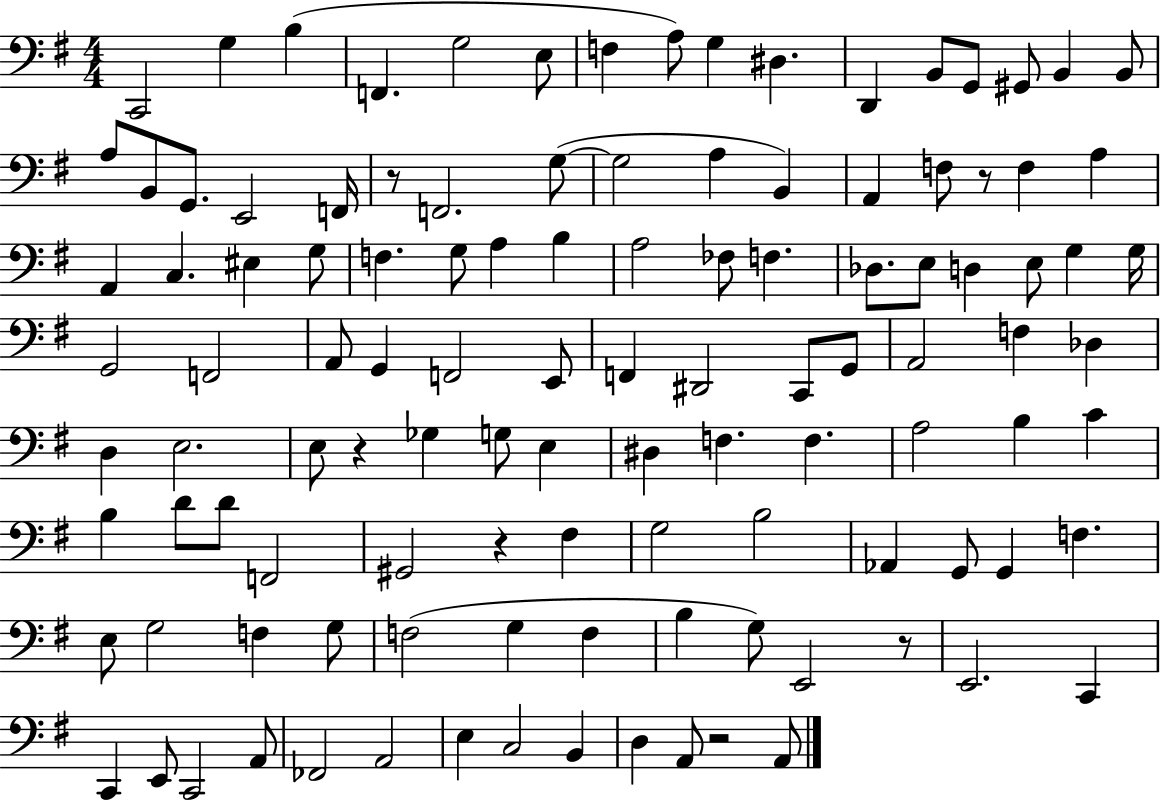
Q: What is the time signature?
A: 4/4